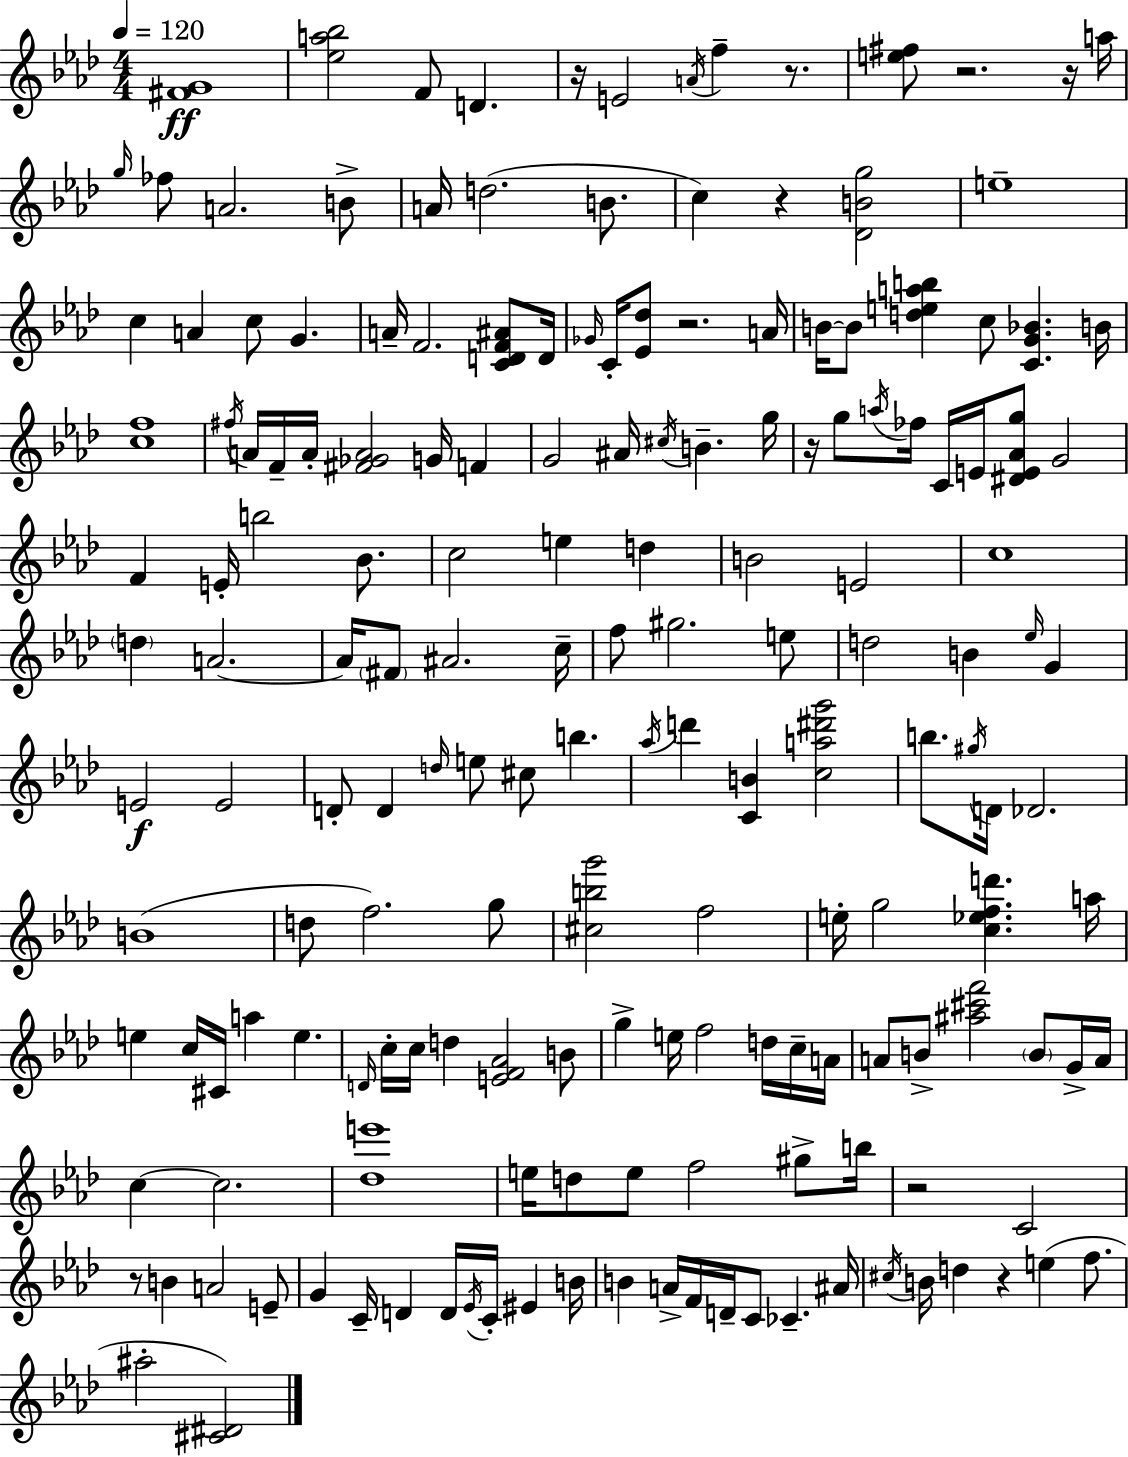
{
  \clef treble
  \numericTimeSignature
  \time 4/4
  \key aes \major
  \tempo 4 = 120
  <fis' g'>1\ff | <ees'' a'' bes''>2 f'8 d'4. | r16 e'2 \acciaccatura { a'16 } f''4-- r8. | <e'' fis''>8 r2. r16 a''16 | \break \grace { g''16 } fes''8 a'2. b'8-> | a'16 d''2.( b'8. | c''4) r4 <des' b' g''>2 | e''1-- | \break c''4 a'4 c''8 g'4. | a'16-- f'2. <c' d' f' ais'>8 d'16 | \grace { ges'16 } c'16-. <ees' des''>8 r2. a'16 | b'16~ b'8 <d'' e'' a'' b''>4 c''8 <c' g' bes'>4. b'16 | \break <c'' f''>1 | \acciaccatura { fis''16 } a'16 f'16-- a'16-. <fis' ges' a'>2 g'16 f'4 | g'2 ais'16 \acciaccatura { cis''16 } b'4.-- g''16 | r16 g''8 \acciaccatura { a''16 } fes''16 c'16 e'16 <dis' e' aes' g''>8 g'2 | \break f'4 e'16-. b''2 bes'8. | c''2 e''4 d''4 | b'2 e'2 | c''1 | \break \parenthesize d''4 a'2.~ | a'16 \parenthesize fis'8 ais'2. c''16-- | f''8 gis''2. e''8 | d''2 b'4 \grace { ees''16 } g'4 | \break e'2\f e'2 | d'8-. d'4 \grace { d''16 } e''8 cis''8 b''4. | \acciaccatura { aes''16 } d'''4 <c' b'>4 <c'' a'' dis''' g'''>2 | b''8. \acciaccatura { gis''16 } d'16 des'2. | \break b'1( | d''8 f''2.) g''8 | <cis'' b'' g'''>2 f''2 | e''16-. g''2 <c'' ees'' f'' d'''>4. a''16 | \break e''4 c''16 cis'16 a''4 e''4. | \grace { d'16 } c''16-. c''16 d''4 <e' f' aes'>2 b'8 | g''4-> e''16 f''2 d''16 c''16-- a'16 | a'8 b'8-> <ais'' cis''' f'''>2 \parenthesize b'8 g'16-> a'16 | \break c''4~ c''2. | <des'' e'''>1 | e''16 d''8 e''8 f''2 gis''8-> b''16 | r2 c'2 | \break r8 b'4 a'2 e'8-- | g'4 c'16-- d'4 d'16 \acciaccatura { ees'16 } c'16-. eis'4 b'16 | b'4 a'16-> f'16 d'16-- c'8 ces'4.-- ais'16 | \acciaccatura { cis''16 } b'16 d''4 r4 e''4( f''8. | \break ais''2-. <cis' dis'>2) | \bar "|."
}